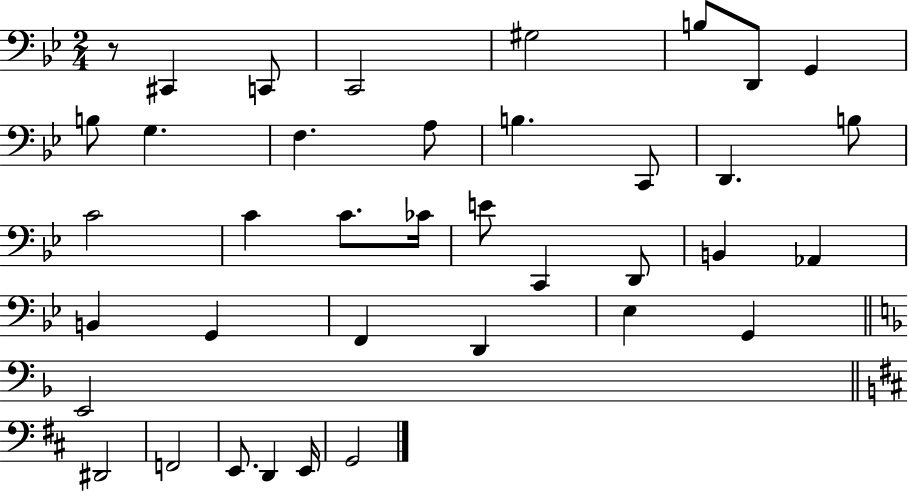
{
  \clef bass
  \numericTimeSignature
  \time 2/4
  \key bes \major
  r8 cis,4 c,8 | c,2 | gis2 | b8 d,8 g,4 | \break b8 g4. | f4. a8 | b4. c,8 | d,4. b8 | \break c'2 | c'4 c'8. ces'16 | e'8 c,4 d,8 | b,4 aes,4 | \break b,4 g,4 | f,4 d,4 | ees4 g,4 | \bar "||" \break \key f \major e,2 | \bar "||" \break \key b \minor dis,2 | f,2 | e,8. d,4 e,16 | g,2 | \break \bar "|."
}